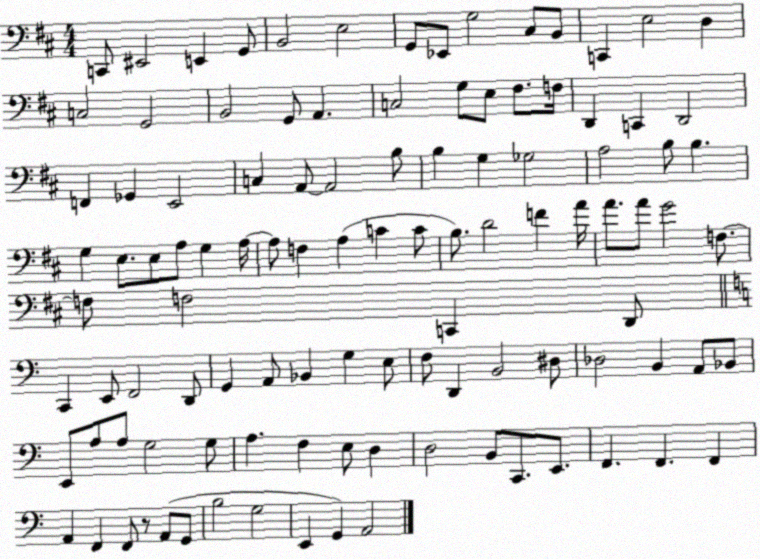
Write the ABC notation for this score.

X:1
T:
M:4/4
L:1/8
K:D clef=bass
=C,, ^E,,4 =E,,2 G,, | B,,4 E,4 | G,, _E,, G,4 C, B,, | =C,,2 E,4 D,2 |
=C,4 G,,4 | B,,4 G,, A,,3 | =C,4 G, E, F,3/2 =F,/2 | D,,2 =C,,2 D,,4 |
=F,,2 _G,,2 E,,4 | =C,2 A,,- A,,4 B, | B,2 G,2 _G,4 | A,4 B, B,3 |
G,2 E,3/2 E, A, G,2 A,/2- | A, =F,2 (A,2 =C2 =C | B,3/2) D4 =F2 A/2 | A3/2 A G4 =F,3/2- |
=F, =F,4 =C,,2 D,, ||
K:C clef=bass
C,,2 E,, F,,4 D,, | G,,2 A,, _B,,2 G,2 E, | F, D,,2 B,,4 ^D, | _D,4 B,,2 A,, _B,, |
E,, A, A, G,4 G, | A,3 F,2 E, D,2 | D,4 B,, C,,3/2 E,,3/2 | F,,3 F,,3 F,,2 |
A,,2 F,,2 F,, z (A,, G,, | B,4 G,4 | E,,2 G,,2) A,,4 |]